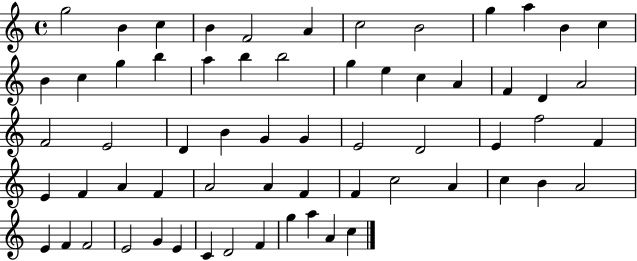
G5/h B4/q C5/q B4/q F4/h A4/q C5/h B4/h G5/q A5/q B4/q C5/q B4/q C5/q G5/q B5/q A5/q B5/q B5/h G5/q E5/q C5/q A4/q F4/q D4/q A4/h F4/h E4/h D4/q B4/q G4/q G4/q E4/h D4/h E4/q F5/h F4/q E4/q F4/q A4/q F4/q A4/h A4/q F4/q F4/q C5/h A4/q C5/q B4/q A4/h E4/q F4/q F4/h E4/h G4/q E4/q C4/q D4/h F4/q G5/q A5/q A4/q C5/q